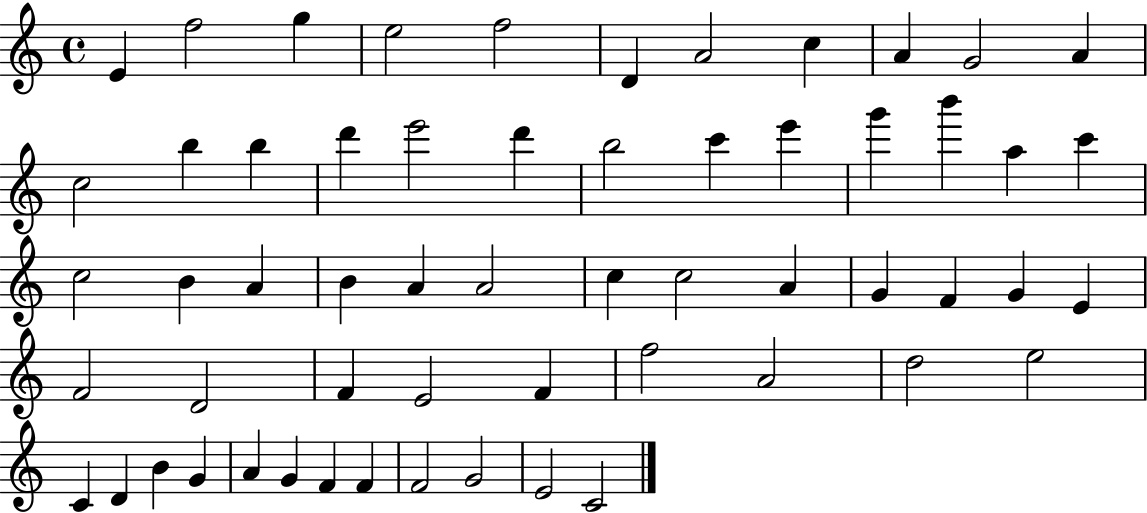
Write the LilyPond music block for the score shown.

{
  \clef treble
  \time 4/4
  \defaultTimeSignature
  \key c \major
  e'4 f''2 g''4 | e''2 f''2 | d'4 a'2 c''4 | a'4 g'2 a'4 | \break c''2 b''4 b''4 | d'''4 e'''2 d'''4 | b''2 c'''4 e'''4 | g'''4 b'''4 a''4 c'''4 | \break c''2 b'4 a'4 | b'4 a'4 a'2 | c''4 c''2 a'4 | g'4 f'4 g'4 e'4 | \break f'2 d'2 | f'4 e'2 f'4 | f''2 a'2 | d''2 e''2 | \break c'4 d'4 b'4 g'4 | a'4 g'4 f'4 f'4 | f'2 g'2 | e'2 c'2 | \break \bar "|."
}